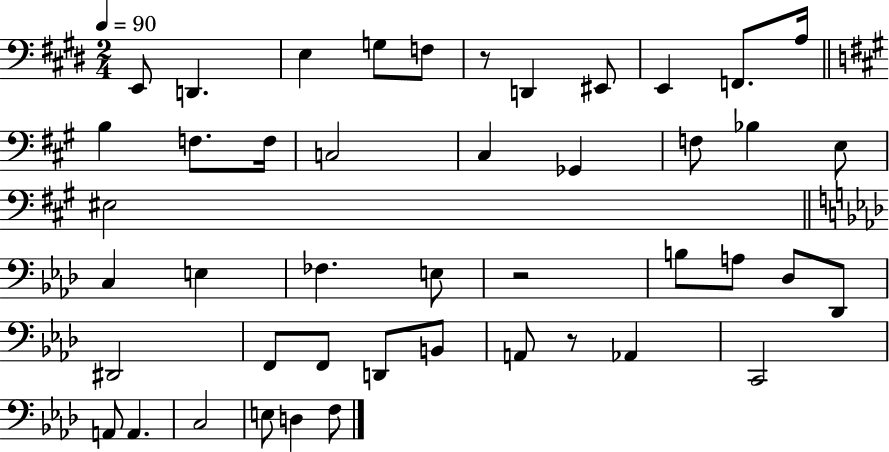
E2/e D2/q. E3/q G3/e F3/e R/e D2/q E#2/e E2/q F2/e. A3/s B3/q F3/e. F3/s C3/h C#3/q Gb2/q F3/e Bb3/q E3/e E#3/h C3/q E3/q Fb3/q. E3/e R/h B3/e A3/e Db3/e Db2/e D#2/h F2/e F2/e D2/e B2/e A2/e R/e Ab2/q C2/h A2/e A2/q. C3/h E3/e D3/q F3/e